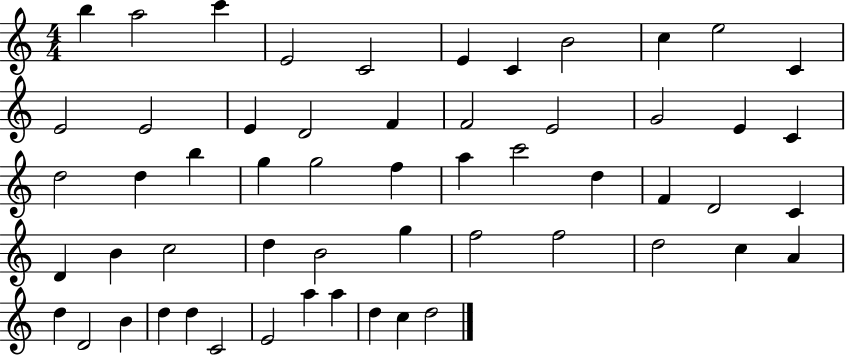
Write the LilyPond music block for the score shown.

{
  \clef treble
  \numericTimeSignature
  \time 4/4
  \key c \major
  b''4 a''2 c'''4 | e'2 c'2 | e'4 c'4 b'2 | c''4 e''2 c'4 | \break e'2 e'2 | e'4 d'2 f'4 | f'2 e'2 | g'2 e'4 c'4 | \break d''2 d''4 b''4 | g''4 g''2 f''4 | a''4 c'''2 d''4 | f'4 d'2 c'4 | \break d'4 b'4 c''2 | d''4 b'2 g''4 | f''2 f''2 | d''2 c''4 a'4 | \break d''4 d'2 b'4 | d''4 d''4 c'2 | e'2 a''4 a''4 | d''4 c''4 d''2 | \break \bar "|."
}